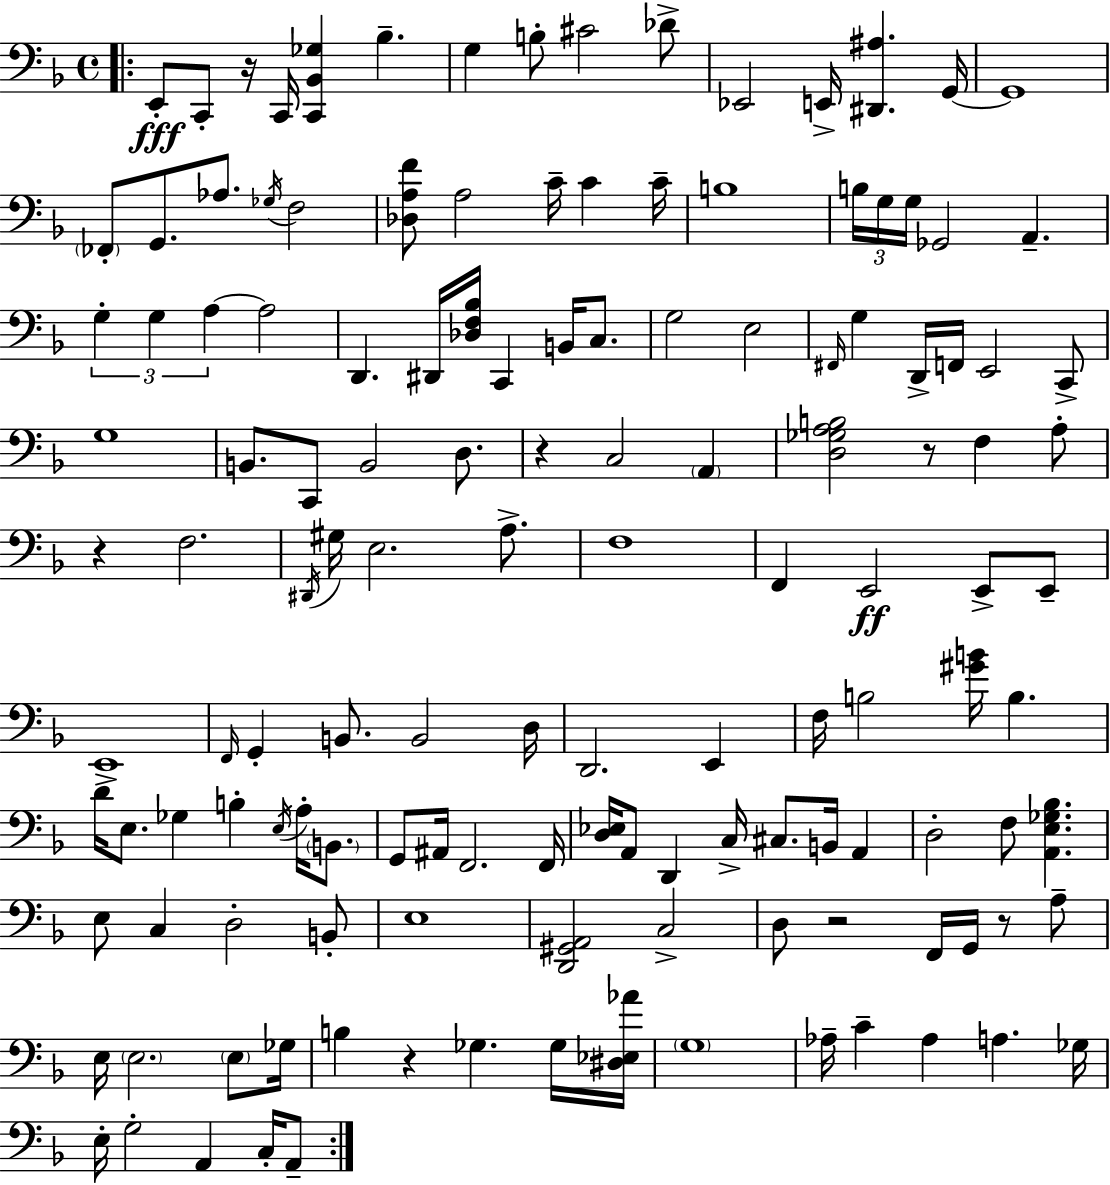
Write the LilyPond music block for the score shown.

{
  \clef bass
  \time 4/4
  \defaultTimeSignature
  \key f \major
  \repeat volta 2 { \bar ".|:" e,8-.\fff c,8-. r16 c,16 <c, bes, ges>4 bes4.-- | g4 b8-. cis'2 des'8-> | ees,2 e,16-> <dis, ais>4. g,16~ | g,1 | \break \parenthesize fes,8-. g,8. aes8. \acciaccatura { ges16 } f2 | <des a f'>8 a2 c'16-- c'4 c'16-- | b1 | \tuplet 3/2 { b16 g16 g16 } ges,2 a,4.-- | \break \tuplet 3/2 { g4-. g4 a4~ } a2 | d,4. dis,16 <des f bes>16 c,4 b,16 c8. | g2 e2 | \grace { fis,16 } g4 d,16-> f,16 e,2 c,8-> | \break g1 | b,8. c,8 b,2 d8. | r4 c2 \parenthesize a,4 | <d ges a b>2 r8 f4 a8-. | \break r4 f2. | \acciaccatura { dis,16 } gis16 e2. a8.-> | f1 | f,4 e,2\ff e,8-> e,8-- | \break e,1-> | \grace { f,16 } g,4-. b,8. b,2 d16 | d,2. e,4 | f16 b2 <gis' b'>16 b4. | \break d'16 e8. ges4 b4-. \acciaccatura { e16 } a16-. \parenthesize b,8. | g,8 ais,16 f,2. f,16 | <d ees>16 a,8 d,4 c16-> cis8. b,16 a,4 | d2-. f8 <a, e ges bes>4. | \break e8 c4 d2-. b,8-. | e1 | <d, gis, a,>2 c2-> | d8 r2 f,16 g,16 r8 a8-- | \break e16 \parenthesize e2. \parenthesize e8 ges16 | b4 r4 ges4. ges16 <dis ees aes'>16 | \parenthesize g1 | aes16-- c'4-- aes4 a4. ges16 | \break e16-. g2-. a,4 c16-. a,8-- | }
}